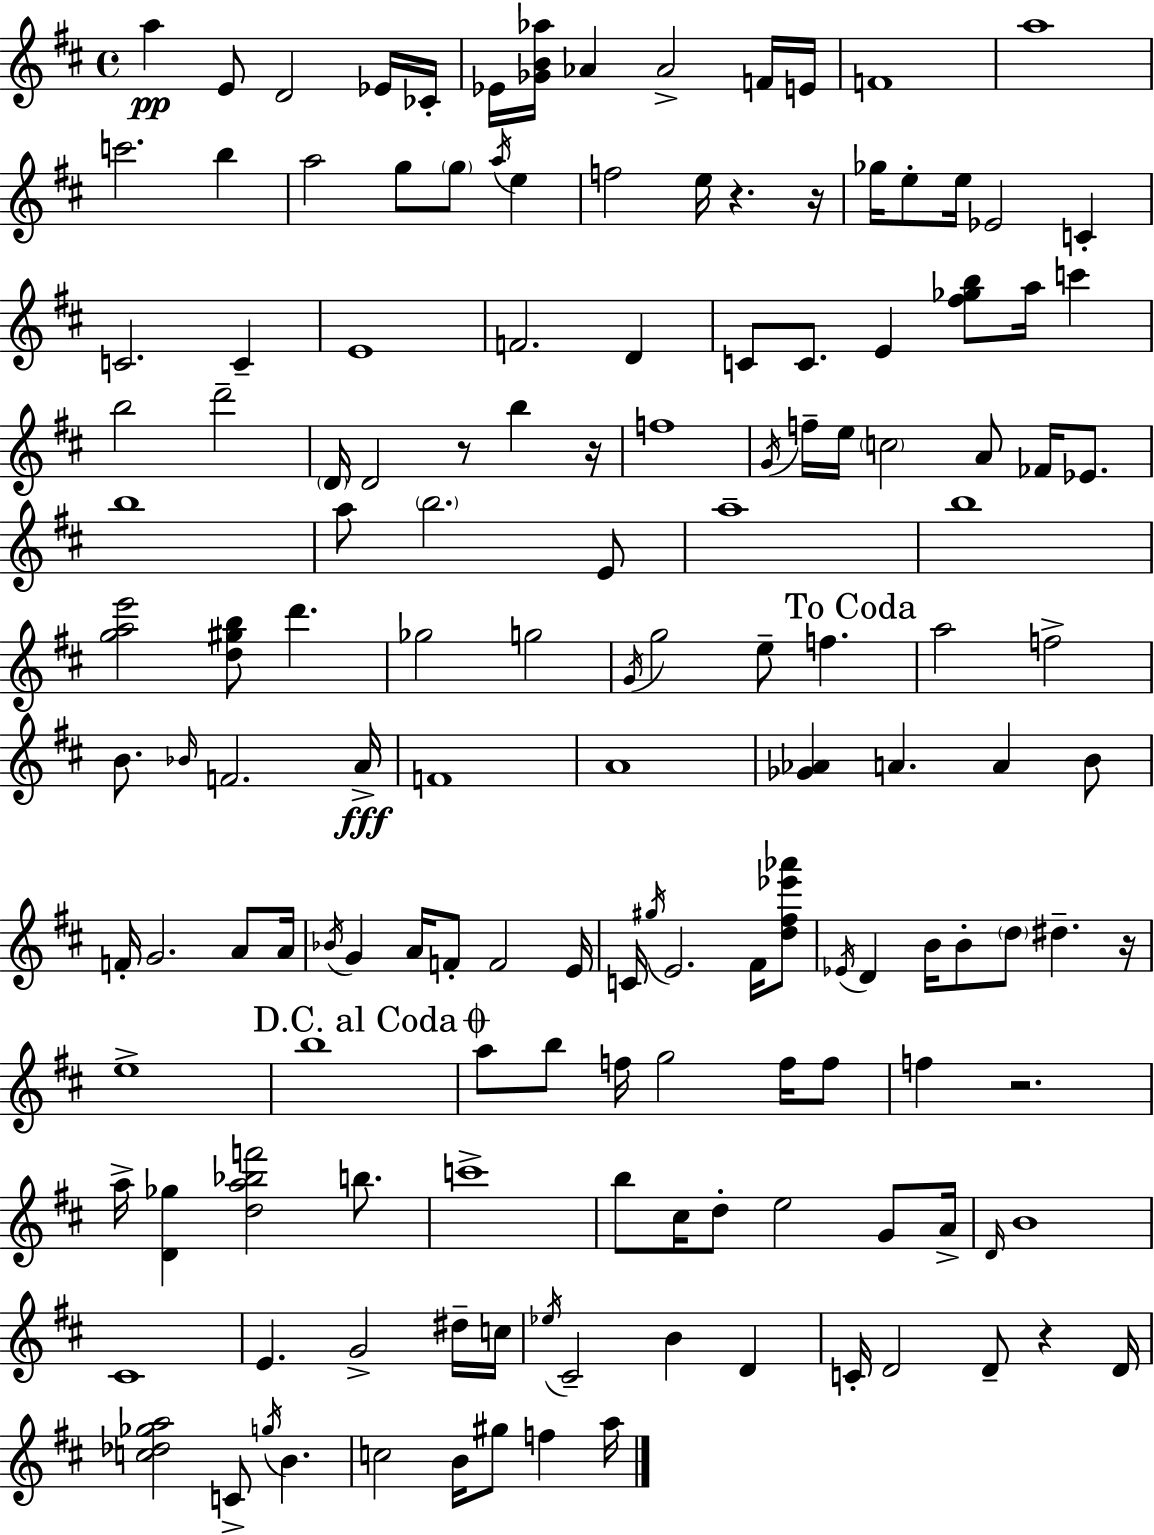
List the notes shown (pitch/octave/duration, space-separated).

A5/q E4/e D4/h Eb4/s Cb4/s Eb4/s [Gb4,B4,Ab5]/s Ab4/q Ab4/h F4/s E4/s F4/w A5/w C6/h. B5/q A5/h G5/e G5/e {A5/s} E5/q F5/h E5/s R/q. R/s Gb5/s E5/e E5/s Eb4/h C4/q C4/h. C4/q E4/w F4/h. D4/q C4/e C4/e. E4/q [F#5,Gb5,B5]/e A5/s C6/q B5/h D6/h D4/s D4/h R/e B5/q R/s F5/w {G4/s} F5/s E5/s C5/h A4/e Fb4/s Eb4/e. B5/w A5/e B5/h. E4/e A5/w B5/w [G5,A5,E6]/h [D5,G#5,B5]/e D6/q. Gb5/h G5/h {G4/s} G5/h E5/e F5/q. A5/h F5/h B4/e. {Bb4/s} F4/h. A4/s F4/w A4/w [Gb4,Ab4]/q A4/q. A4/q B4/e F4/s G4/h. A4/e A4/s {Bb4/s} G4/q A4/s F4/e F4/h E4/s C4/s {G#5/s} E4/h. F#4/s [D5,F#5,Eb6,Ab6]/e {Eb4/s} D4/q B4/s B4/e D5/e D#5/q. R/s E5/w B5/w A5/e B5/e F5/s G5/h F5/s F5/e F5/q R/h. A5/s [D4,Gb5]/q [D5,A5,Bb5,F6]/h B5/e. C6/w B5/e C#5/s D5/e E5/h G4/e A4/s {D4/s} B4/w C#4/w E4/q. G4/h D#5/s C5/s {Eb5/s} C#4/h B4/q D4/q C4/s D4/h D4/e R/q D4/s [C5,Db5,Gb5,A5]/h C4/e {G5/s} B4/q. C5/h B4/s G#5/e F5/q A5/s